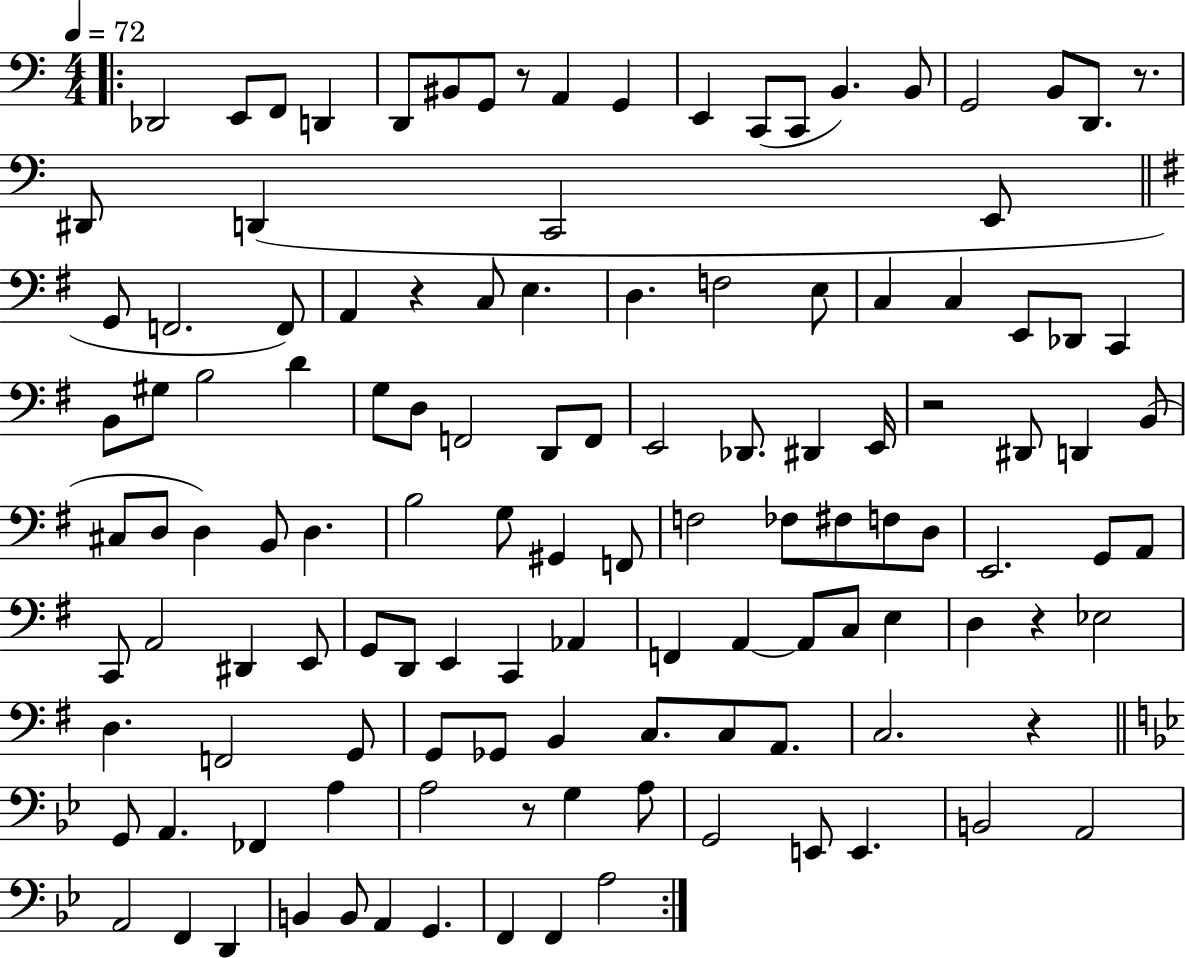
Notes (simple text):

Db2/h E2/e F2/e D2/q D2/e B#2/e G2/e R/e A2/q G2/q E2/q C2/e C2/e B2/q. B2/e G2/h B2/e D2/e. R/e. D#2/e D2/q C2/h E2/e G2/e F2/h. F2/e A2/q R/q C3/e E3/q. D3/q. F3/h E3/e C3/q C3/q E2/e Db2/e C2/q B2/e G#3/e B3/h D4/q G3/e D3/e F2/h D2/e F2/e E2/h Db2/e. D#2/q E2/s R/h D#2/e D2/q B2/e C#3/e D3/e D3/q B2/e D3/q. B3/h G3/e G#2/q F2/e F3/h Fb3/e F#3/e F3/e D3/e E2/h. G2/e A2/e C2/e A2/h D#2/q E2/e G2/e D2/e E2/q C2/q Ab2/q F2/q A2/q A2/e C3/e E3/q D3/q R/q Eb3/h D3/q. F2/h G2/e G2/e Gb2/e B2/q C3/e. C3/e A2/e. C3/h. R/q G2/e A2/q. Fb2/q A3/q A3/h R/e G3/q A3/e G2/h E2/e E2/q. B2/h A2/h A2/h F2/q D2/q B2/q B2/e A2/q G2/q. F2/q F2/q A3/h